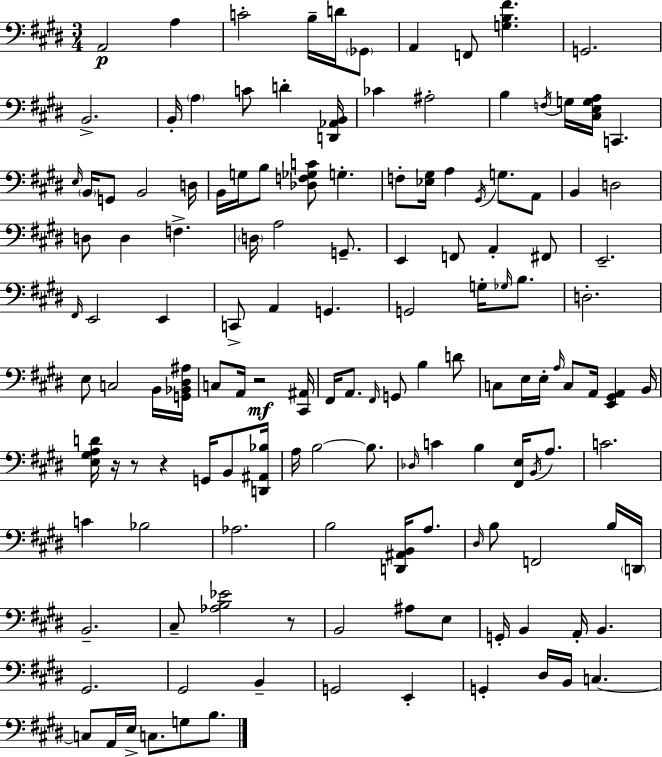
A2/h A3/q C4/h B3/s D4/s Gb2/e A2/q F2/e [G3,B3,F#4]/q. G2/h. B2/h. B2/s A3/q C4/e D4/q [D2,Ab2,B2]/s Cb4/q A#3/h B3/q {F3/s} G3/s [C#3,E3,G3,A3]/s C2/q. {E3/s} B2/s G2/e B2/h D3/s B2/s G3/s B3/e [Db3,F3,Gb3,C4]/e G3/q. F3/e [Eb3,G#3]/s A3/q {G#2/s} G3/e. A2/e B2/q D3/h D3/e D3/q F3/q. D3/s A3/h G2/e. E2/q F2/e A2/q F#2/e E2/h. {F#2/s} E2/h E2/q C2/e A2/q G2/q. G2/h G3/s {Gb3/s} B3/e. D3/h. E3/e C3/h B2/s [G2,Bb2,D#3,A#3]/s C3/e A2/s R/h [C#2,A#2]/s F#2/s A2/e. {F#2/s} G2/e B3/q D4/e C3/e E3/s E3/s {A3/s} C3/e A2/s [E2,G#2,A2]/q B2/s [E3,G#3,A3,D4]/s R/s R/e R/q G2/s B2/e [D2,A#2,Bb3]/s A3/s B3/h B3/e. {Db3/s} C4/q B3/q [F#2,E3]/s {B2/s} A3/e. C4/h. C4/q Bb3/h Ab3/h. B3/h [D2,A#2,B2]/s A3/e. {D#3/s} B3/e F2/h B3/s D2/s B2/h. C#3/e [Ab3,B3,Eb4]/h R/e B2/h A#3/e E3/e G2/s B2/q A2/s B2/q. G#2/h. G#2/h B2/q G2/h E2/q G2/q D#3/s B2/s C3/q. C3/e A2/s E3/s C3/e. G3/e B3/e.